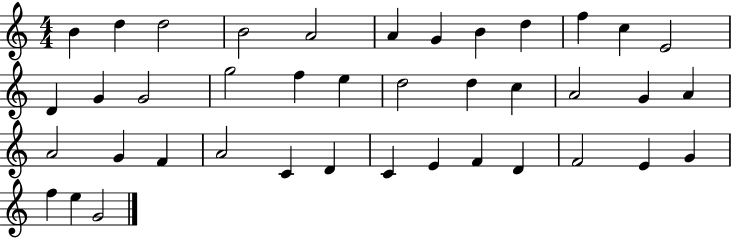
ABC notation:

X:1
T:
M:4/4
L:1/8
K:C
B2 d2 d4 | B4 A4 | A2 G2 B2 d2 | f2 c2 E4 |
D2 G2 G4 | g4 f2 e2 | d4 d2 c2 | A4 G2 A2 |
A4 G2 F2 | A4 C2 D2 | C2 E2 F2 D2 | F4 E2 G2 |
f2 e2 G4 |]